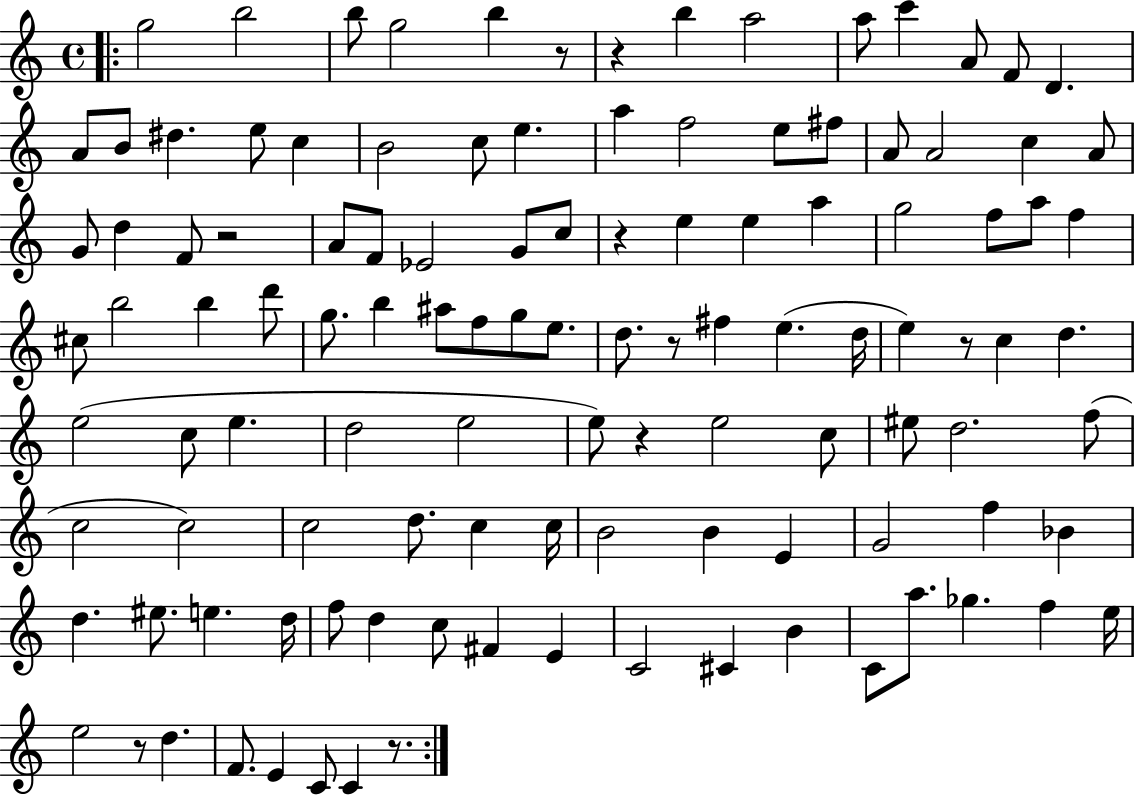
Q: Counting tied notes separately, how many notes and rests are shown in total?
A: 115